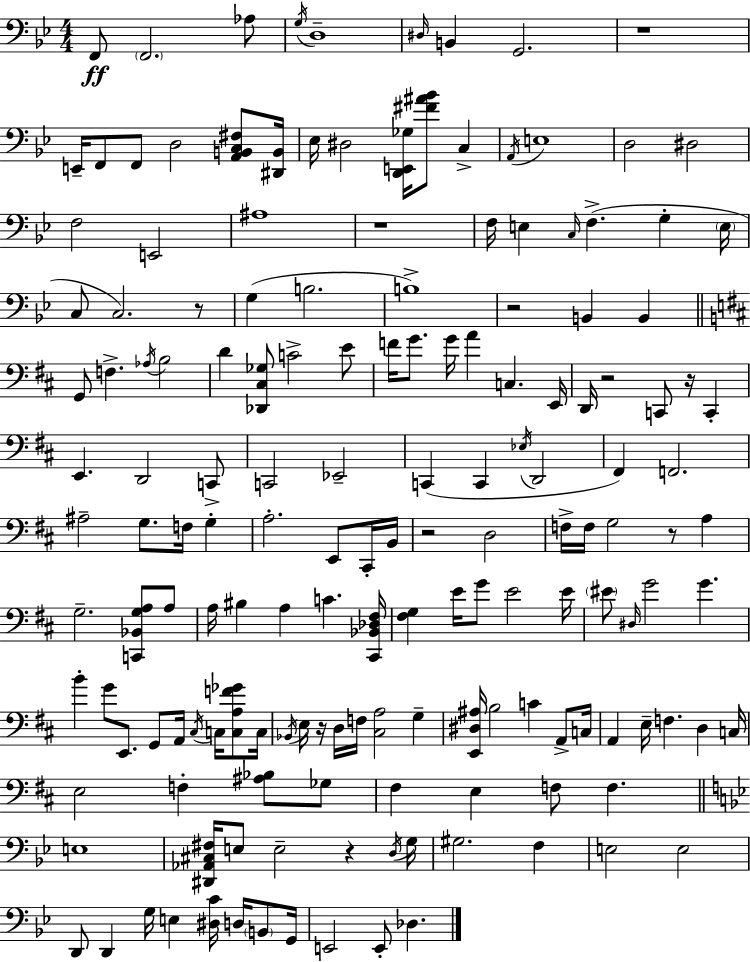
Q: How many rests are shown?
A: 10